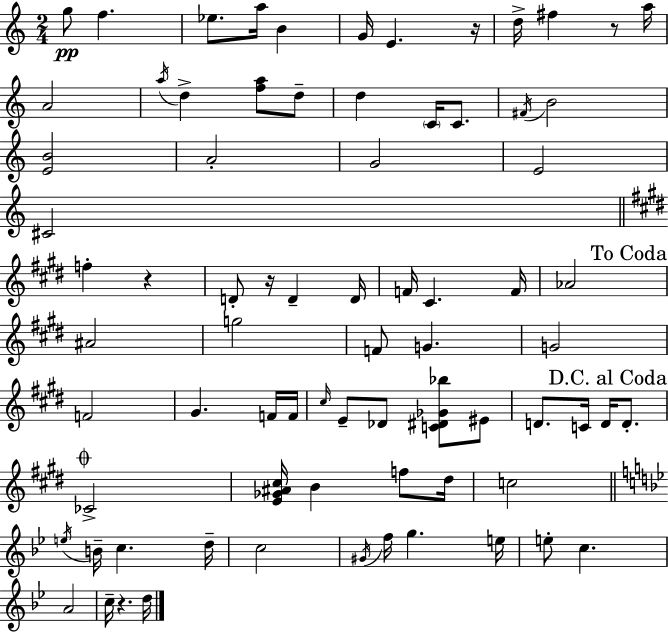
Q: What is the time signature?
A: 2/4